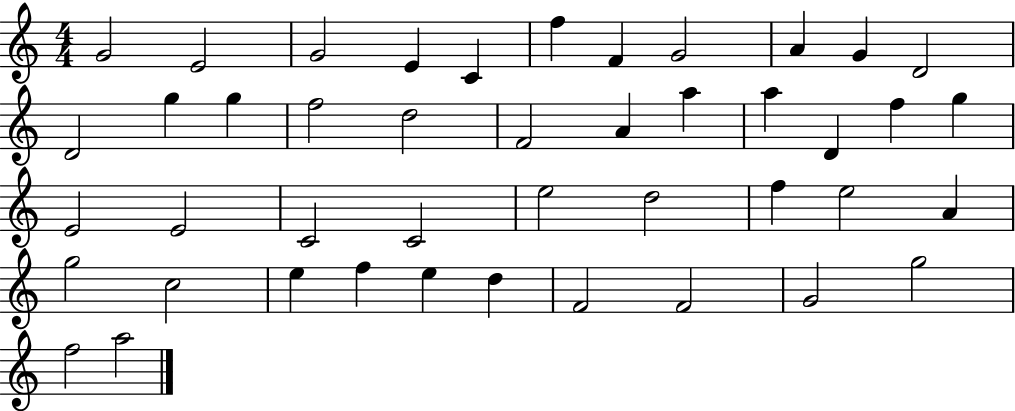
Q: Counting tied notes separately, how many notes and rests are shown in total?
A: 44